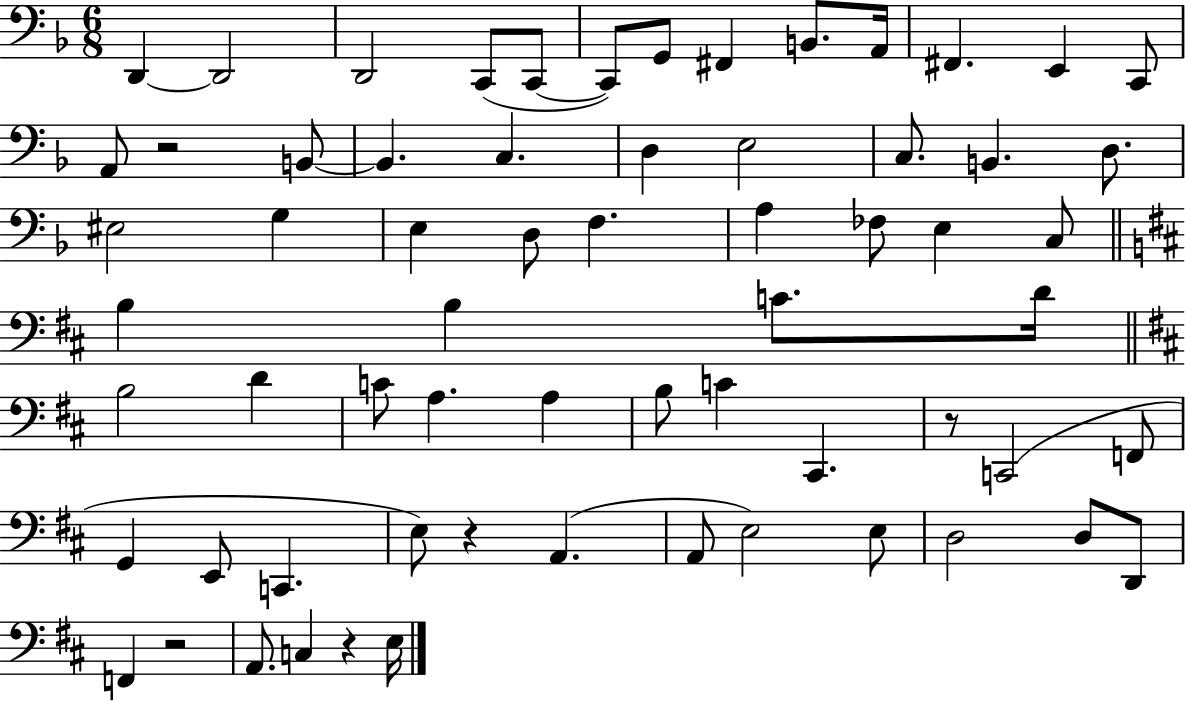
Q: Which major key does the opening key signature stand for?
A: F major